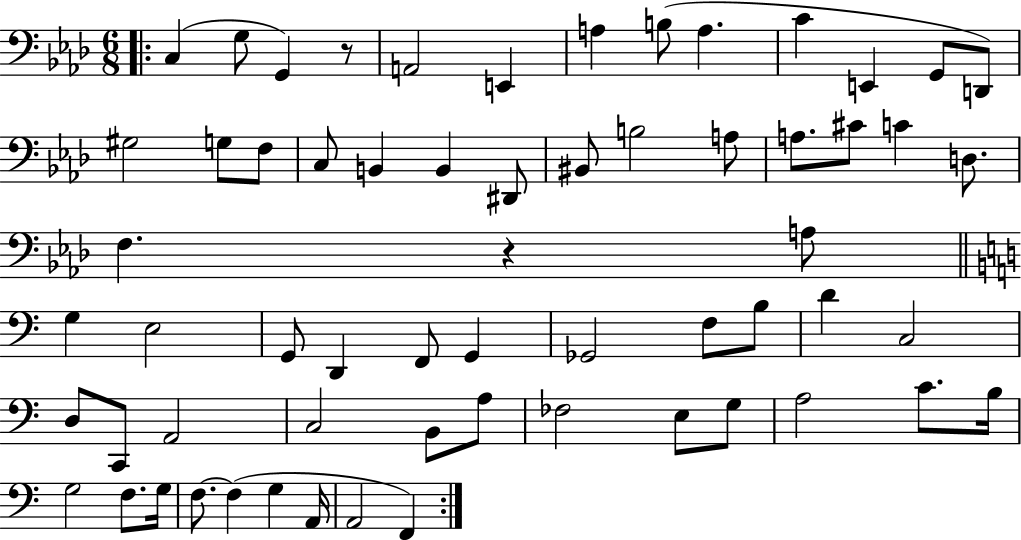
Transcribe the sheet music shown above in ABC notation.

X:1
T:
M:6/8
L:1/8
K:Ab clef=bass
|: (C,2 G, G,,2) z | =A,,4 =E,,2 | =A,2 (=B, =A,3 | C2 =E,,2 G,, =D,,) |
^G,4 =G, F, | C, =B,,2 =B,,2 ^D,, | ^B,, =B,4 =A, | =A,3/2 ^C =C2 =D,3/2 |
F,3 z2 =A, ||
K:C clef=bass
G,2 E,4 | G,, D,,2 F,, G,,2 | _G,,4 F, B, | D2 C,4 |
D, C,, A,,4 | C,4 B,, A, | _F,4 E, G, | A,4 C3/2 B,/2 |
G,4 F,3/2 G,/2 | F,3/2- (F,2 G,2 A,,/2 | A,,4 F,,2) :|